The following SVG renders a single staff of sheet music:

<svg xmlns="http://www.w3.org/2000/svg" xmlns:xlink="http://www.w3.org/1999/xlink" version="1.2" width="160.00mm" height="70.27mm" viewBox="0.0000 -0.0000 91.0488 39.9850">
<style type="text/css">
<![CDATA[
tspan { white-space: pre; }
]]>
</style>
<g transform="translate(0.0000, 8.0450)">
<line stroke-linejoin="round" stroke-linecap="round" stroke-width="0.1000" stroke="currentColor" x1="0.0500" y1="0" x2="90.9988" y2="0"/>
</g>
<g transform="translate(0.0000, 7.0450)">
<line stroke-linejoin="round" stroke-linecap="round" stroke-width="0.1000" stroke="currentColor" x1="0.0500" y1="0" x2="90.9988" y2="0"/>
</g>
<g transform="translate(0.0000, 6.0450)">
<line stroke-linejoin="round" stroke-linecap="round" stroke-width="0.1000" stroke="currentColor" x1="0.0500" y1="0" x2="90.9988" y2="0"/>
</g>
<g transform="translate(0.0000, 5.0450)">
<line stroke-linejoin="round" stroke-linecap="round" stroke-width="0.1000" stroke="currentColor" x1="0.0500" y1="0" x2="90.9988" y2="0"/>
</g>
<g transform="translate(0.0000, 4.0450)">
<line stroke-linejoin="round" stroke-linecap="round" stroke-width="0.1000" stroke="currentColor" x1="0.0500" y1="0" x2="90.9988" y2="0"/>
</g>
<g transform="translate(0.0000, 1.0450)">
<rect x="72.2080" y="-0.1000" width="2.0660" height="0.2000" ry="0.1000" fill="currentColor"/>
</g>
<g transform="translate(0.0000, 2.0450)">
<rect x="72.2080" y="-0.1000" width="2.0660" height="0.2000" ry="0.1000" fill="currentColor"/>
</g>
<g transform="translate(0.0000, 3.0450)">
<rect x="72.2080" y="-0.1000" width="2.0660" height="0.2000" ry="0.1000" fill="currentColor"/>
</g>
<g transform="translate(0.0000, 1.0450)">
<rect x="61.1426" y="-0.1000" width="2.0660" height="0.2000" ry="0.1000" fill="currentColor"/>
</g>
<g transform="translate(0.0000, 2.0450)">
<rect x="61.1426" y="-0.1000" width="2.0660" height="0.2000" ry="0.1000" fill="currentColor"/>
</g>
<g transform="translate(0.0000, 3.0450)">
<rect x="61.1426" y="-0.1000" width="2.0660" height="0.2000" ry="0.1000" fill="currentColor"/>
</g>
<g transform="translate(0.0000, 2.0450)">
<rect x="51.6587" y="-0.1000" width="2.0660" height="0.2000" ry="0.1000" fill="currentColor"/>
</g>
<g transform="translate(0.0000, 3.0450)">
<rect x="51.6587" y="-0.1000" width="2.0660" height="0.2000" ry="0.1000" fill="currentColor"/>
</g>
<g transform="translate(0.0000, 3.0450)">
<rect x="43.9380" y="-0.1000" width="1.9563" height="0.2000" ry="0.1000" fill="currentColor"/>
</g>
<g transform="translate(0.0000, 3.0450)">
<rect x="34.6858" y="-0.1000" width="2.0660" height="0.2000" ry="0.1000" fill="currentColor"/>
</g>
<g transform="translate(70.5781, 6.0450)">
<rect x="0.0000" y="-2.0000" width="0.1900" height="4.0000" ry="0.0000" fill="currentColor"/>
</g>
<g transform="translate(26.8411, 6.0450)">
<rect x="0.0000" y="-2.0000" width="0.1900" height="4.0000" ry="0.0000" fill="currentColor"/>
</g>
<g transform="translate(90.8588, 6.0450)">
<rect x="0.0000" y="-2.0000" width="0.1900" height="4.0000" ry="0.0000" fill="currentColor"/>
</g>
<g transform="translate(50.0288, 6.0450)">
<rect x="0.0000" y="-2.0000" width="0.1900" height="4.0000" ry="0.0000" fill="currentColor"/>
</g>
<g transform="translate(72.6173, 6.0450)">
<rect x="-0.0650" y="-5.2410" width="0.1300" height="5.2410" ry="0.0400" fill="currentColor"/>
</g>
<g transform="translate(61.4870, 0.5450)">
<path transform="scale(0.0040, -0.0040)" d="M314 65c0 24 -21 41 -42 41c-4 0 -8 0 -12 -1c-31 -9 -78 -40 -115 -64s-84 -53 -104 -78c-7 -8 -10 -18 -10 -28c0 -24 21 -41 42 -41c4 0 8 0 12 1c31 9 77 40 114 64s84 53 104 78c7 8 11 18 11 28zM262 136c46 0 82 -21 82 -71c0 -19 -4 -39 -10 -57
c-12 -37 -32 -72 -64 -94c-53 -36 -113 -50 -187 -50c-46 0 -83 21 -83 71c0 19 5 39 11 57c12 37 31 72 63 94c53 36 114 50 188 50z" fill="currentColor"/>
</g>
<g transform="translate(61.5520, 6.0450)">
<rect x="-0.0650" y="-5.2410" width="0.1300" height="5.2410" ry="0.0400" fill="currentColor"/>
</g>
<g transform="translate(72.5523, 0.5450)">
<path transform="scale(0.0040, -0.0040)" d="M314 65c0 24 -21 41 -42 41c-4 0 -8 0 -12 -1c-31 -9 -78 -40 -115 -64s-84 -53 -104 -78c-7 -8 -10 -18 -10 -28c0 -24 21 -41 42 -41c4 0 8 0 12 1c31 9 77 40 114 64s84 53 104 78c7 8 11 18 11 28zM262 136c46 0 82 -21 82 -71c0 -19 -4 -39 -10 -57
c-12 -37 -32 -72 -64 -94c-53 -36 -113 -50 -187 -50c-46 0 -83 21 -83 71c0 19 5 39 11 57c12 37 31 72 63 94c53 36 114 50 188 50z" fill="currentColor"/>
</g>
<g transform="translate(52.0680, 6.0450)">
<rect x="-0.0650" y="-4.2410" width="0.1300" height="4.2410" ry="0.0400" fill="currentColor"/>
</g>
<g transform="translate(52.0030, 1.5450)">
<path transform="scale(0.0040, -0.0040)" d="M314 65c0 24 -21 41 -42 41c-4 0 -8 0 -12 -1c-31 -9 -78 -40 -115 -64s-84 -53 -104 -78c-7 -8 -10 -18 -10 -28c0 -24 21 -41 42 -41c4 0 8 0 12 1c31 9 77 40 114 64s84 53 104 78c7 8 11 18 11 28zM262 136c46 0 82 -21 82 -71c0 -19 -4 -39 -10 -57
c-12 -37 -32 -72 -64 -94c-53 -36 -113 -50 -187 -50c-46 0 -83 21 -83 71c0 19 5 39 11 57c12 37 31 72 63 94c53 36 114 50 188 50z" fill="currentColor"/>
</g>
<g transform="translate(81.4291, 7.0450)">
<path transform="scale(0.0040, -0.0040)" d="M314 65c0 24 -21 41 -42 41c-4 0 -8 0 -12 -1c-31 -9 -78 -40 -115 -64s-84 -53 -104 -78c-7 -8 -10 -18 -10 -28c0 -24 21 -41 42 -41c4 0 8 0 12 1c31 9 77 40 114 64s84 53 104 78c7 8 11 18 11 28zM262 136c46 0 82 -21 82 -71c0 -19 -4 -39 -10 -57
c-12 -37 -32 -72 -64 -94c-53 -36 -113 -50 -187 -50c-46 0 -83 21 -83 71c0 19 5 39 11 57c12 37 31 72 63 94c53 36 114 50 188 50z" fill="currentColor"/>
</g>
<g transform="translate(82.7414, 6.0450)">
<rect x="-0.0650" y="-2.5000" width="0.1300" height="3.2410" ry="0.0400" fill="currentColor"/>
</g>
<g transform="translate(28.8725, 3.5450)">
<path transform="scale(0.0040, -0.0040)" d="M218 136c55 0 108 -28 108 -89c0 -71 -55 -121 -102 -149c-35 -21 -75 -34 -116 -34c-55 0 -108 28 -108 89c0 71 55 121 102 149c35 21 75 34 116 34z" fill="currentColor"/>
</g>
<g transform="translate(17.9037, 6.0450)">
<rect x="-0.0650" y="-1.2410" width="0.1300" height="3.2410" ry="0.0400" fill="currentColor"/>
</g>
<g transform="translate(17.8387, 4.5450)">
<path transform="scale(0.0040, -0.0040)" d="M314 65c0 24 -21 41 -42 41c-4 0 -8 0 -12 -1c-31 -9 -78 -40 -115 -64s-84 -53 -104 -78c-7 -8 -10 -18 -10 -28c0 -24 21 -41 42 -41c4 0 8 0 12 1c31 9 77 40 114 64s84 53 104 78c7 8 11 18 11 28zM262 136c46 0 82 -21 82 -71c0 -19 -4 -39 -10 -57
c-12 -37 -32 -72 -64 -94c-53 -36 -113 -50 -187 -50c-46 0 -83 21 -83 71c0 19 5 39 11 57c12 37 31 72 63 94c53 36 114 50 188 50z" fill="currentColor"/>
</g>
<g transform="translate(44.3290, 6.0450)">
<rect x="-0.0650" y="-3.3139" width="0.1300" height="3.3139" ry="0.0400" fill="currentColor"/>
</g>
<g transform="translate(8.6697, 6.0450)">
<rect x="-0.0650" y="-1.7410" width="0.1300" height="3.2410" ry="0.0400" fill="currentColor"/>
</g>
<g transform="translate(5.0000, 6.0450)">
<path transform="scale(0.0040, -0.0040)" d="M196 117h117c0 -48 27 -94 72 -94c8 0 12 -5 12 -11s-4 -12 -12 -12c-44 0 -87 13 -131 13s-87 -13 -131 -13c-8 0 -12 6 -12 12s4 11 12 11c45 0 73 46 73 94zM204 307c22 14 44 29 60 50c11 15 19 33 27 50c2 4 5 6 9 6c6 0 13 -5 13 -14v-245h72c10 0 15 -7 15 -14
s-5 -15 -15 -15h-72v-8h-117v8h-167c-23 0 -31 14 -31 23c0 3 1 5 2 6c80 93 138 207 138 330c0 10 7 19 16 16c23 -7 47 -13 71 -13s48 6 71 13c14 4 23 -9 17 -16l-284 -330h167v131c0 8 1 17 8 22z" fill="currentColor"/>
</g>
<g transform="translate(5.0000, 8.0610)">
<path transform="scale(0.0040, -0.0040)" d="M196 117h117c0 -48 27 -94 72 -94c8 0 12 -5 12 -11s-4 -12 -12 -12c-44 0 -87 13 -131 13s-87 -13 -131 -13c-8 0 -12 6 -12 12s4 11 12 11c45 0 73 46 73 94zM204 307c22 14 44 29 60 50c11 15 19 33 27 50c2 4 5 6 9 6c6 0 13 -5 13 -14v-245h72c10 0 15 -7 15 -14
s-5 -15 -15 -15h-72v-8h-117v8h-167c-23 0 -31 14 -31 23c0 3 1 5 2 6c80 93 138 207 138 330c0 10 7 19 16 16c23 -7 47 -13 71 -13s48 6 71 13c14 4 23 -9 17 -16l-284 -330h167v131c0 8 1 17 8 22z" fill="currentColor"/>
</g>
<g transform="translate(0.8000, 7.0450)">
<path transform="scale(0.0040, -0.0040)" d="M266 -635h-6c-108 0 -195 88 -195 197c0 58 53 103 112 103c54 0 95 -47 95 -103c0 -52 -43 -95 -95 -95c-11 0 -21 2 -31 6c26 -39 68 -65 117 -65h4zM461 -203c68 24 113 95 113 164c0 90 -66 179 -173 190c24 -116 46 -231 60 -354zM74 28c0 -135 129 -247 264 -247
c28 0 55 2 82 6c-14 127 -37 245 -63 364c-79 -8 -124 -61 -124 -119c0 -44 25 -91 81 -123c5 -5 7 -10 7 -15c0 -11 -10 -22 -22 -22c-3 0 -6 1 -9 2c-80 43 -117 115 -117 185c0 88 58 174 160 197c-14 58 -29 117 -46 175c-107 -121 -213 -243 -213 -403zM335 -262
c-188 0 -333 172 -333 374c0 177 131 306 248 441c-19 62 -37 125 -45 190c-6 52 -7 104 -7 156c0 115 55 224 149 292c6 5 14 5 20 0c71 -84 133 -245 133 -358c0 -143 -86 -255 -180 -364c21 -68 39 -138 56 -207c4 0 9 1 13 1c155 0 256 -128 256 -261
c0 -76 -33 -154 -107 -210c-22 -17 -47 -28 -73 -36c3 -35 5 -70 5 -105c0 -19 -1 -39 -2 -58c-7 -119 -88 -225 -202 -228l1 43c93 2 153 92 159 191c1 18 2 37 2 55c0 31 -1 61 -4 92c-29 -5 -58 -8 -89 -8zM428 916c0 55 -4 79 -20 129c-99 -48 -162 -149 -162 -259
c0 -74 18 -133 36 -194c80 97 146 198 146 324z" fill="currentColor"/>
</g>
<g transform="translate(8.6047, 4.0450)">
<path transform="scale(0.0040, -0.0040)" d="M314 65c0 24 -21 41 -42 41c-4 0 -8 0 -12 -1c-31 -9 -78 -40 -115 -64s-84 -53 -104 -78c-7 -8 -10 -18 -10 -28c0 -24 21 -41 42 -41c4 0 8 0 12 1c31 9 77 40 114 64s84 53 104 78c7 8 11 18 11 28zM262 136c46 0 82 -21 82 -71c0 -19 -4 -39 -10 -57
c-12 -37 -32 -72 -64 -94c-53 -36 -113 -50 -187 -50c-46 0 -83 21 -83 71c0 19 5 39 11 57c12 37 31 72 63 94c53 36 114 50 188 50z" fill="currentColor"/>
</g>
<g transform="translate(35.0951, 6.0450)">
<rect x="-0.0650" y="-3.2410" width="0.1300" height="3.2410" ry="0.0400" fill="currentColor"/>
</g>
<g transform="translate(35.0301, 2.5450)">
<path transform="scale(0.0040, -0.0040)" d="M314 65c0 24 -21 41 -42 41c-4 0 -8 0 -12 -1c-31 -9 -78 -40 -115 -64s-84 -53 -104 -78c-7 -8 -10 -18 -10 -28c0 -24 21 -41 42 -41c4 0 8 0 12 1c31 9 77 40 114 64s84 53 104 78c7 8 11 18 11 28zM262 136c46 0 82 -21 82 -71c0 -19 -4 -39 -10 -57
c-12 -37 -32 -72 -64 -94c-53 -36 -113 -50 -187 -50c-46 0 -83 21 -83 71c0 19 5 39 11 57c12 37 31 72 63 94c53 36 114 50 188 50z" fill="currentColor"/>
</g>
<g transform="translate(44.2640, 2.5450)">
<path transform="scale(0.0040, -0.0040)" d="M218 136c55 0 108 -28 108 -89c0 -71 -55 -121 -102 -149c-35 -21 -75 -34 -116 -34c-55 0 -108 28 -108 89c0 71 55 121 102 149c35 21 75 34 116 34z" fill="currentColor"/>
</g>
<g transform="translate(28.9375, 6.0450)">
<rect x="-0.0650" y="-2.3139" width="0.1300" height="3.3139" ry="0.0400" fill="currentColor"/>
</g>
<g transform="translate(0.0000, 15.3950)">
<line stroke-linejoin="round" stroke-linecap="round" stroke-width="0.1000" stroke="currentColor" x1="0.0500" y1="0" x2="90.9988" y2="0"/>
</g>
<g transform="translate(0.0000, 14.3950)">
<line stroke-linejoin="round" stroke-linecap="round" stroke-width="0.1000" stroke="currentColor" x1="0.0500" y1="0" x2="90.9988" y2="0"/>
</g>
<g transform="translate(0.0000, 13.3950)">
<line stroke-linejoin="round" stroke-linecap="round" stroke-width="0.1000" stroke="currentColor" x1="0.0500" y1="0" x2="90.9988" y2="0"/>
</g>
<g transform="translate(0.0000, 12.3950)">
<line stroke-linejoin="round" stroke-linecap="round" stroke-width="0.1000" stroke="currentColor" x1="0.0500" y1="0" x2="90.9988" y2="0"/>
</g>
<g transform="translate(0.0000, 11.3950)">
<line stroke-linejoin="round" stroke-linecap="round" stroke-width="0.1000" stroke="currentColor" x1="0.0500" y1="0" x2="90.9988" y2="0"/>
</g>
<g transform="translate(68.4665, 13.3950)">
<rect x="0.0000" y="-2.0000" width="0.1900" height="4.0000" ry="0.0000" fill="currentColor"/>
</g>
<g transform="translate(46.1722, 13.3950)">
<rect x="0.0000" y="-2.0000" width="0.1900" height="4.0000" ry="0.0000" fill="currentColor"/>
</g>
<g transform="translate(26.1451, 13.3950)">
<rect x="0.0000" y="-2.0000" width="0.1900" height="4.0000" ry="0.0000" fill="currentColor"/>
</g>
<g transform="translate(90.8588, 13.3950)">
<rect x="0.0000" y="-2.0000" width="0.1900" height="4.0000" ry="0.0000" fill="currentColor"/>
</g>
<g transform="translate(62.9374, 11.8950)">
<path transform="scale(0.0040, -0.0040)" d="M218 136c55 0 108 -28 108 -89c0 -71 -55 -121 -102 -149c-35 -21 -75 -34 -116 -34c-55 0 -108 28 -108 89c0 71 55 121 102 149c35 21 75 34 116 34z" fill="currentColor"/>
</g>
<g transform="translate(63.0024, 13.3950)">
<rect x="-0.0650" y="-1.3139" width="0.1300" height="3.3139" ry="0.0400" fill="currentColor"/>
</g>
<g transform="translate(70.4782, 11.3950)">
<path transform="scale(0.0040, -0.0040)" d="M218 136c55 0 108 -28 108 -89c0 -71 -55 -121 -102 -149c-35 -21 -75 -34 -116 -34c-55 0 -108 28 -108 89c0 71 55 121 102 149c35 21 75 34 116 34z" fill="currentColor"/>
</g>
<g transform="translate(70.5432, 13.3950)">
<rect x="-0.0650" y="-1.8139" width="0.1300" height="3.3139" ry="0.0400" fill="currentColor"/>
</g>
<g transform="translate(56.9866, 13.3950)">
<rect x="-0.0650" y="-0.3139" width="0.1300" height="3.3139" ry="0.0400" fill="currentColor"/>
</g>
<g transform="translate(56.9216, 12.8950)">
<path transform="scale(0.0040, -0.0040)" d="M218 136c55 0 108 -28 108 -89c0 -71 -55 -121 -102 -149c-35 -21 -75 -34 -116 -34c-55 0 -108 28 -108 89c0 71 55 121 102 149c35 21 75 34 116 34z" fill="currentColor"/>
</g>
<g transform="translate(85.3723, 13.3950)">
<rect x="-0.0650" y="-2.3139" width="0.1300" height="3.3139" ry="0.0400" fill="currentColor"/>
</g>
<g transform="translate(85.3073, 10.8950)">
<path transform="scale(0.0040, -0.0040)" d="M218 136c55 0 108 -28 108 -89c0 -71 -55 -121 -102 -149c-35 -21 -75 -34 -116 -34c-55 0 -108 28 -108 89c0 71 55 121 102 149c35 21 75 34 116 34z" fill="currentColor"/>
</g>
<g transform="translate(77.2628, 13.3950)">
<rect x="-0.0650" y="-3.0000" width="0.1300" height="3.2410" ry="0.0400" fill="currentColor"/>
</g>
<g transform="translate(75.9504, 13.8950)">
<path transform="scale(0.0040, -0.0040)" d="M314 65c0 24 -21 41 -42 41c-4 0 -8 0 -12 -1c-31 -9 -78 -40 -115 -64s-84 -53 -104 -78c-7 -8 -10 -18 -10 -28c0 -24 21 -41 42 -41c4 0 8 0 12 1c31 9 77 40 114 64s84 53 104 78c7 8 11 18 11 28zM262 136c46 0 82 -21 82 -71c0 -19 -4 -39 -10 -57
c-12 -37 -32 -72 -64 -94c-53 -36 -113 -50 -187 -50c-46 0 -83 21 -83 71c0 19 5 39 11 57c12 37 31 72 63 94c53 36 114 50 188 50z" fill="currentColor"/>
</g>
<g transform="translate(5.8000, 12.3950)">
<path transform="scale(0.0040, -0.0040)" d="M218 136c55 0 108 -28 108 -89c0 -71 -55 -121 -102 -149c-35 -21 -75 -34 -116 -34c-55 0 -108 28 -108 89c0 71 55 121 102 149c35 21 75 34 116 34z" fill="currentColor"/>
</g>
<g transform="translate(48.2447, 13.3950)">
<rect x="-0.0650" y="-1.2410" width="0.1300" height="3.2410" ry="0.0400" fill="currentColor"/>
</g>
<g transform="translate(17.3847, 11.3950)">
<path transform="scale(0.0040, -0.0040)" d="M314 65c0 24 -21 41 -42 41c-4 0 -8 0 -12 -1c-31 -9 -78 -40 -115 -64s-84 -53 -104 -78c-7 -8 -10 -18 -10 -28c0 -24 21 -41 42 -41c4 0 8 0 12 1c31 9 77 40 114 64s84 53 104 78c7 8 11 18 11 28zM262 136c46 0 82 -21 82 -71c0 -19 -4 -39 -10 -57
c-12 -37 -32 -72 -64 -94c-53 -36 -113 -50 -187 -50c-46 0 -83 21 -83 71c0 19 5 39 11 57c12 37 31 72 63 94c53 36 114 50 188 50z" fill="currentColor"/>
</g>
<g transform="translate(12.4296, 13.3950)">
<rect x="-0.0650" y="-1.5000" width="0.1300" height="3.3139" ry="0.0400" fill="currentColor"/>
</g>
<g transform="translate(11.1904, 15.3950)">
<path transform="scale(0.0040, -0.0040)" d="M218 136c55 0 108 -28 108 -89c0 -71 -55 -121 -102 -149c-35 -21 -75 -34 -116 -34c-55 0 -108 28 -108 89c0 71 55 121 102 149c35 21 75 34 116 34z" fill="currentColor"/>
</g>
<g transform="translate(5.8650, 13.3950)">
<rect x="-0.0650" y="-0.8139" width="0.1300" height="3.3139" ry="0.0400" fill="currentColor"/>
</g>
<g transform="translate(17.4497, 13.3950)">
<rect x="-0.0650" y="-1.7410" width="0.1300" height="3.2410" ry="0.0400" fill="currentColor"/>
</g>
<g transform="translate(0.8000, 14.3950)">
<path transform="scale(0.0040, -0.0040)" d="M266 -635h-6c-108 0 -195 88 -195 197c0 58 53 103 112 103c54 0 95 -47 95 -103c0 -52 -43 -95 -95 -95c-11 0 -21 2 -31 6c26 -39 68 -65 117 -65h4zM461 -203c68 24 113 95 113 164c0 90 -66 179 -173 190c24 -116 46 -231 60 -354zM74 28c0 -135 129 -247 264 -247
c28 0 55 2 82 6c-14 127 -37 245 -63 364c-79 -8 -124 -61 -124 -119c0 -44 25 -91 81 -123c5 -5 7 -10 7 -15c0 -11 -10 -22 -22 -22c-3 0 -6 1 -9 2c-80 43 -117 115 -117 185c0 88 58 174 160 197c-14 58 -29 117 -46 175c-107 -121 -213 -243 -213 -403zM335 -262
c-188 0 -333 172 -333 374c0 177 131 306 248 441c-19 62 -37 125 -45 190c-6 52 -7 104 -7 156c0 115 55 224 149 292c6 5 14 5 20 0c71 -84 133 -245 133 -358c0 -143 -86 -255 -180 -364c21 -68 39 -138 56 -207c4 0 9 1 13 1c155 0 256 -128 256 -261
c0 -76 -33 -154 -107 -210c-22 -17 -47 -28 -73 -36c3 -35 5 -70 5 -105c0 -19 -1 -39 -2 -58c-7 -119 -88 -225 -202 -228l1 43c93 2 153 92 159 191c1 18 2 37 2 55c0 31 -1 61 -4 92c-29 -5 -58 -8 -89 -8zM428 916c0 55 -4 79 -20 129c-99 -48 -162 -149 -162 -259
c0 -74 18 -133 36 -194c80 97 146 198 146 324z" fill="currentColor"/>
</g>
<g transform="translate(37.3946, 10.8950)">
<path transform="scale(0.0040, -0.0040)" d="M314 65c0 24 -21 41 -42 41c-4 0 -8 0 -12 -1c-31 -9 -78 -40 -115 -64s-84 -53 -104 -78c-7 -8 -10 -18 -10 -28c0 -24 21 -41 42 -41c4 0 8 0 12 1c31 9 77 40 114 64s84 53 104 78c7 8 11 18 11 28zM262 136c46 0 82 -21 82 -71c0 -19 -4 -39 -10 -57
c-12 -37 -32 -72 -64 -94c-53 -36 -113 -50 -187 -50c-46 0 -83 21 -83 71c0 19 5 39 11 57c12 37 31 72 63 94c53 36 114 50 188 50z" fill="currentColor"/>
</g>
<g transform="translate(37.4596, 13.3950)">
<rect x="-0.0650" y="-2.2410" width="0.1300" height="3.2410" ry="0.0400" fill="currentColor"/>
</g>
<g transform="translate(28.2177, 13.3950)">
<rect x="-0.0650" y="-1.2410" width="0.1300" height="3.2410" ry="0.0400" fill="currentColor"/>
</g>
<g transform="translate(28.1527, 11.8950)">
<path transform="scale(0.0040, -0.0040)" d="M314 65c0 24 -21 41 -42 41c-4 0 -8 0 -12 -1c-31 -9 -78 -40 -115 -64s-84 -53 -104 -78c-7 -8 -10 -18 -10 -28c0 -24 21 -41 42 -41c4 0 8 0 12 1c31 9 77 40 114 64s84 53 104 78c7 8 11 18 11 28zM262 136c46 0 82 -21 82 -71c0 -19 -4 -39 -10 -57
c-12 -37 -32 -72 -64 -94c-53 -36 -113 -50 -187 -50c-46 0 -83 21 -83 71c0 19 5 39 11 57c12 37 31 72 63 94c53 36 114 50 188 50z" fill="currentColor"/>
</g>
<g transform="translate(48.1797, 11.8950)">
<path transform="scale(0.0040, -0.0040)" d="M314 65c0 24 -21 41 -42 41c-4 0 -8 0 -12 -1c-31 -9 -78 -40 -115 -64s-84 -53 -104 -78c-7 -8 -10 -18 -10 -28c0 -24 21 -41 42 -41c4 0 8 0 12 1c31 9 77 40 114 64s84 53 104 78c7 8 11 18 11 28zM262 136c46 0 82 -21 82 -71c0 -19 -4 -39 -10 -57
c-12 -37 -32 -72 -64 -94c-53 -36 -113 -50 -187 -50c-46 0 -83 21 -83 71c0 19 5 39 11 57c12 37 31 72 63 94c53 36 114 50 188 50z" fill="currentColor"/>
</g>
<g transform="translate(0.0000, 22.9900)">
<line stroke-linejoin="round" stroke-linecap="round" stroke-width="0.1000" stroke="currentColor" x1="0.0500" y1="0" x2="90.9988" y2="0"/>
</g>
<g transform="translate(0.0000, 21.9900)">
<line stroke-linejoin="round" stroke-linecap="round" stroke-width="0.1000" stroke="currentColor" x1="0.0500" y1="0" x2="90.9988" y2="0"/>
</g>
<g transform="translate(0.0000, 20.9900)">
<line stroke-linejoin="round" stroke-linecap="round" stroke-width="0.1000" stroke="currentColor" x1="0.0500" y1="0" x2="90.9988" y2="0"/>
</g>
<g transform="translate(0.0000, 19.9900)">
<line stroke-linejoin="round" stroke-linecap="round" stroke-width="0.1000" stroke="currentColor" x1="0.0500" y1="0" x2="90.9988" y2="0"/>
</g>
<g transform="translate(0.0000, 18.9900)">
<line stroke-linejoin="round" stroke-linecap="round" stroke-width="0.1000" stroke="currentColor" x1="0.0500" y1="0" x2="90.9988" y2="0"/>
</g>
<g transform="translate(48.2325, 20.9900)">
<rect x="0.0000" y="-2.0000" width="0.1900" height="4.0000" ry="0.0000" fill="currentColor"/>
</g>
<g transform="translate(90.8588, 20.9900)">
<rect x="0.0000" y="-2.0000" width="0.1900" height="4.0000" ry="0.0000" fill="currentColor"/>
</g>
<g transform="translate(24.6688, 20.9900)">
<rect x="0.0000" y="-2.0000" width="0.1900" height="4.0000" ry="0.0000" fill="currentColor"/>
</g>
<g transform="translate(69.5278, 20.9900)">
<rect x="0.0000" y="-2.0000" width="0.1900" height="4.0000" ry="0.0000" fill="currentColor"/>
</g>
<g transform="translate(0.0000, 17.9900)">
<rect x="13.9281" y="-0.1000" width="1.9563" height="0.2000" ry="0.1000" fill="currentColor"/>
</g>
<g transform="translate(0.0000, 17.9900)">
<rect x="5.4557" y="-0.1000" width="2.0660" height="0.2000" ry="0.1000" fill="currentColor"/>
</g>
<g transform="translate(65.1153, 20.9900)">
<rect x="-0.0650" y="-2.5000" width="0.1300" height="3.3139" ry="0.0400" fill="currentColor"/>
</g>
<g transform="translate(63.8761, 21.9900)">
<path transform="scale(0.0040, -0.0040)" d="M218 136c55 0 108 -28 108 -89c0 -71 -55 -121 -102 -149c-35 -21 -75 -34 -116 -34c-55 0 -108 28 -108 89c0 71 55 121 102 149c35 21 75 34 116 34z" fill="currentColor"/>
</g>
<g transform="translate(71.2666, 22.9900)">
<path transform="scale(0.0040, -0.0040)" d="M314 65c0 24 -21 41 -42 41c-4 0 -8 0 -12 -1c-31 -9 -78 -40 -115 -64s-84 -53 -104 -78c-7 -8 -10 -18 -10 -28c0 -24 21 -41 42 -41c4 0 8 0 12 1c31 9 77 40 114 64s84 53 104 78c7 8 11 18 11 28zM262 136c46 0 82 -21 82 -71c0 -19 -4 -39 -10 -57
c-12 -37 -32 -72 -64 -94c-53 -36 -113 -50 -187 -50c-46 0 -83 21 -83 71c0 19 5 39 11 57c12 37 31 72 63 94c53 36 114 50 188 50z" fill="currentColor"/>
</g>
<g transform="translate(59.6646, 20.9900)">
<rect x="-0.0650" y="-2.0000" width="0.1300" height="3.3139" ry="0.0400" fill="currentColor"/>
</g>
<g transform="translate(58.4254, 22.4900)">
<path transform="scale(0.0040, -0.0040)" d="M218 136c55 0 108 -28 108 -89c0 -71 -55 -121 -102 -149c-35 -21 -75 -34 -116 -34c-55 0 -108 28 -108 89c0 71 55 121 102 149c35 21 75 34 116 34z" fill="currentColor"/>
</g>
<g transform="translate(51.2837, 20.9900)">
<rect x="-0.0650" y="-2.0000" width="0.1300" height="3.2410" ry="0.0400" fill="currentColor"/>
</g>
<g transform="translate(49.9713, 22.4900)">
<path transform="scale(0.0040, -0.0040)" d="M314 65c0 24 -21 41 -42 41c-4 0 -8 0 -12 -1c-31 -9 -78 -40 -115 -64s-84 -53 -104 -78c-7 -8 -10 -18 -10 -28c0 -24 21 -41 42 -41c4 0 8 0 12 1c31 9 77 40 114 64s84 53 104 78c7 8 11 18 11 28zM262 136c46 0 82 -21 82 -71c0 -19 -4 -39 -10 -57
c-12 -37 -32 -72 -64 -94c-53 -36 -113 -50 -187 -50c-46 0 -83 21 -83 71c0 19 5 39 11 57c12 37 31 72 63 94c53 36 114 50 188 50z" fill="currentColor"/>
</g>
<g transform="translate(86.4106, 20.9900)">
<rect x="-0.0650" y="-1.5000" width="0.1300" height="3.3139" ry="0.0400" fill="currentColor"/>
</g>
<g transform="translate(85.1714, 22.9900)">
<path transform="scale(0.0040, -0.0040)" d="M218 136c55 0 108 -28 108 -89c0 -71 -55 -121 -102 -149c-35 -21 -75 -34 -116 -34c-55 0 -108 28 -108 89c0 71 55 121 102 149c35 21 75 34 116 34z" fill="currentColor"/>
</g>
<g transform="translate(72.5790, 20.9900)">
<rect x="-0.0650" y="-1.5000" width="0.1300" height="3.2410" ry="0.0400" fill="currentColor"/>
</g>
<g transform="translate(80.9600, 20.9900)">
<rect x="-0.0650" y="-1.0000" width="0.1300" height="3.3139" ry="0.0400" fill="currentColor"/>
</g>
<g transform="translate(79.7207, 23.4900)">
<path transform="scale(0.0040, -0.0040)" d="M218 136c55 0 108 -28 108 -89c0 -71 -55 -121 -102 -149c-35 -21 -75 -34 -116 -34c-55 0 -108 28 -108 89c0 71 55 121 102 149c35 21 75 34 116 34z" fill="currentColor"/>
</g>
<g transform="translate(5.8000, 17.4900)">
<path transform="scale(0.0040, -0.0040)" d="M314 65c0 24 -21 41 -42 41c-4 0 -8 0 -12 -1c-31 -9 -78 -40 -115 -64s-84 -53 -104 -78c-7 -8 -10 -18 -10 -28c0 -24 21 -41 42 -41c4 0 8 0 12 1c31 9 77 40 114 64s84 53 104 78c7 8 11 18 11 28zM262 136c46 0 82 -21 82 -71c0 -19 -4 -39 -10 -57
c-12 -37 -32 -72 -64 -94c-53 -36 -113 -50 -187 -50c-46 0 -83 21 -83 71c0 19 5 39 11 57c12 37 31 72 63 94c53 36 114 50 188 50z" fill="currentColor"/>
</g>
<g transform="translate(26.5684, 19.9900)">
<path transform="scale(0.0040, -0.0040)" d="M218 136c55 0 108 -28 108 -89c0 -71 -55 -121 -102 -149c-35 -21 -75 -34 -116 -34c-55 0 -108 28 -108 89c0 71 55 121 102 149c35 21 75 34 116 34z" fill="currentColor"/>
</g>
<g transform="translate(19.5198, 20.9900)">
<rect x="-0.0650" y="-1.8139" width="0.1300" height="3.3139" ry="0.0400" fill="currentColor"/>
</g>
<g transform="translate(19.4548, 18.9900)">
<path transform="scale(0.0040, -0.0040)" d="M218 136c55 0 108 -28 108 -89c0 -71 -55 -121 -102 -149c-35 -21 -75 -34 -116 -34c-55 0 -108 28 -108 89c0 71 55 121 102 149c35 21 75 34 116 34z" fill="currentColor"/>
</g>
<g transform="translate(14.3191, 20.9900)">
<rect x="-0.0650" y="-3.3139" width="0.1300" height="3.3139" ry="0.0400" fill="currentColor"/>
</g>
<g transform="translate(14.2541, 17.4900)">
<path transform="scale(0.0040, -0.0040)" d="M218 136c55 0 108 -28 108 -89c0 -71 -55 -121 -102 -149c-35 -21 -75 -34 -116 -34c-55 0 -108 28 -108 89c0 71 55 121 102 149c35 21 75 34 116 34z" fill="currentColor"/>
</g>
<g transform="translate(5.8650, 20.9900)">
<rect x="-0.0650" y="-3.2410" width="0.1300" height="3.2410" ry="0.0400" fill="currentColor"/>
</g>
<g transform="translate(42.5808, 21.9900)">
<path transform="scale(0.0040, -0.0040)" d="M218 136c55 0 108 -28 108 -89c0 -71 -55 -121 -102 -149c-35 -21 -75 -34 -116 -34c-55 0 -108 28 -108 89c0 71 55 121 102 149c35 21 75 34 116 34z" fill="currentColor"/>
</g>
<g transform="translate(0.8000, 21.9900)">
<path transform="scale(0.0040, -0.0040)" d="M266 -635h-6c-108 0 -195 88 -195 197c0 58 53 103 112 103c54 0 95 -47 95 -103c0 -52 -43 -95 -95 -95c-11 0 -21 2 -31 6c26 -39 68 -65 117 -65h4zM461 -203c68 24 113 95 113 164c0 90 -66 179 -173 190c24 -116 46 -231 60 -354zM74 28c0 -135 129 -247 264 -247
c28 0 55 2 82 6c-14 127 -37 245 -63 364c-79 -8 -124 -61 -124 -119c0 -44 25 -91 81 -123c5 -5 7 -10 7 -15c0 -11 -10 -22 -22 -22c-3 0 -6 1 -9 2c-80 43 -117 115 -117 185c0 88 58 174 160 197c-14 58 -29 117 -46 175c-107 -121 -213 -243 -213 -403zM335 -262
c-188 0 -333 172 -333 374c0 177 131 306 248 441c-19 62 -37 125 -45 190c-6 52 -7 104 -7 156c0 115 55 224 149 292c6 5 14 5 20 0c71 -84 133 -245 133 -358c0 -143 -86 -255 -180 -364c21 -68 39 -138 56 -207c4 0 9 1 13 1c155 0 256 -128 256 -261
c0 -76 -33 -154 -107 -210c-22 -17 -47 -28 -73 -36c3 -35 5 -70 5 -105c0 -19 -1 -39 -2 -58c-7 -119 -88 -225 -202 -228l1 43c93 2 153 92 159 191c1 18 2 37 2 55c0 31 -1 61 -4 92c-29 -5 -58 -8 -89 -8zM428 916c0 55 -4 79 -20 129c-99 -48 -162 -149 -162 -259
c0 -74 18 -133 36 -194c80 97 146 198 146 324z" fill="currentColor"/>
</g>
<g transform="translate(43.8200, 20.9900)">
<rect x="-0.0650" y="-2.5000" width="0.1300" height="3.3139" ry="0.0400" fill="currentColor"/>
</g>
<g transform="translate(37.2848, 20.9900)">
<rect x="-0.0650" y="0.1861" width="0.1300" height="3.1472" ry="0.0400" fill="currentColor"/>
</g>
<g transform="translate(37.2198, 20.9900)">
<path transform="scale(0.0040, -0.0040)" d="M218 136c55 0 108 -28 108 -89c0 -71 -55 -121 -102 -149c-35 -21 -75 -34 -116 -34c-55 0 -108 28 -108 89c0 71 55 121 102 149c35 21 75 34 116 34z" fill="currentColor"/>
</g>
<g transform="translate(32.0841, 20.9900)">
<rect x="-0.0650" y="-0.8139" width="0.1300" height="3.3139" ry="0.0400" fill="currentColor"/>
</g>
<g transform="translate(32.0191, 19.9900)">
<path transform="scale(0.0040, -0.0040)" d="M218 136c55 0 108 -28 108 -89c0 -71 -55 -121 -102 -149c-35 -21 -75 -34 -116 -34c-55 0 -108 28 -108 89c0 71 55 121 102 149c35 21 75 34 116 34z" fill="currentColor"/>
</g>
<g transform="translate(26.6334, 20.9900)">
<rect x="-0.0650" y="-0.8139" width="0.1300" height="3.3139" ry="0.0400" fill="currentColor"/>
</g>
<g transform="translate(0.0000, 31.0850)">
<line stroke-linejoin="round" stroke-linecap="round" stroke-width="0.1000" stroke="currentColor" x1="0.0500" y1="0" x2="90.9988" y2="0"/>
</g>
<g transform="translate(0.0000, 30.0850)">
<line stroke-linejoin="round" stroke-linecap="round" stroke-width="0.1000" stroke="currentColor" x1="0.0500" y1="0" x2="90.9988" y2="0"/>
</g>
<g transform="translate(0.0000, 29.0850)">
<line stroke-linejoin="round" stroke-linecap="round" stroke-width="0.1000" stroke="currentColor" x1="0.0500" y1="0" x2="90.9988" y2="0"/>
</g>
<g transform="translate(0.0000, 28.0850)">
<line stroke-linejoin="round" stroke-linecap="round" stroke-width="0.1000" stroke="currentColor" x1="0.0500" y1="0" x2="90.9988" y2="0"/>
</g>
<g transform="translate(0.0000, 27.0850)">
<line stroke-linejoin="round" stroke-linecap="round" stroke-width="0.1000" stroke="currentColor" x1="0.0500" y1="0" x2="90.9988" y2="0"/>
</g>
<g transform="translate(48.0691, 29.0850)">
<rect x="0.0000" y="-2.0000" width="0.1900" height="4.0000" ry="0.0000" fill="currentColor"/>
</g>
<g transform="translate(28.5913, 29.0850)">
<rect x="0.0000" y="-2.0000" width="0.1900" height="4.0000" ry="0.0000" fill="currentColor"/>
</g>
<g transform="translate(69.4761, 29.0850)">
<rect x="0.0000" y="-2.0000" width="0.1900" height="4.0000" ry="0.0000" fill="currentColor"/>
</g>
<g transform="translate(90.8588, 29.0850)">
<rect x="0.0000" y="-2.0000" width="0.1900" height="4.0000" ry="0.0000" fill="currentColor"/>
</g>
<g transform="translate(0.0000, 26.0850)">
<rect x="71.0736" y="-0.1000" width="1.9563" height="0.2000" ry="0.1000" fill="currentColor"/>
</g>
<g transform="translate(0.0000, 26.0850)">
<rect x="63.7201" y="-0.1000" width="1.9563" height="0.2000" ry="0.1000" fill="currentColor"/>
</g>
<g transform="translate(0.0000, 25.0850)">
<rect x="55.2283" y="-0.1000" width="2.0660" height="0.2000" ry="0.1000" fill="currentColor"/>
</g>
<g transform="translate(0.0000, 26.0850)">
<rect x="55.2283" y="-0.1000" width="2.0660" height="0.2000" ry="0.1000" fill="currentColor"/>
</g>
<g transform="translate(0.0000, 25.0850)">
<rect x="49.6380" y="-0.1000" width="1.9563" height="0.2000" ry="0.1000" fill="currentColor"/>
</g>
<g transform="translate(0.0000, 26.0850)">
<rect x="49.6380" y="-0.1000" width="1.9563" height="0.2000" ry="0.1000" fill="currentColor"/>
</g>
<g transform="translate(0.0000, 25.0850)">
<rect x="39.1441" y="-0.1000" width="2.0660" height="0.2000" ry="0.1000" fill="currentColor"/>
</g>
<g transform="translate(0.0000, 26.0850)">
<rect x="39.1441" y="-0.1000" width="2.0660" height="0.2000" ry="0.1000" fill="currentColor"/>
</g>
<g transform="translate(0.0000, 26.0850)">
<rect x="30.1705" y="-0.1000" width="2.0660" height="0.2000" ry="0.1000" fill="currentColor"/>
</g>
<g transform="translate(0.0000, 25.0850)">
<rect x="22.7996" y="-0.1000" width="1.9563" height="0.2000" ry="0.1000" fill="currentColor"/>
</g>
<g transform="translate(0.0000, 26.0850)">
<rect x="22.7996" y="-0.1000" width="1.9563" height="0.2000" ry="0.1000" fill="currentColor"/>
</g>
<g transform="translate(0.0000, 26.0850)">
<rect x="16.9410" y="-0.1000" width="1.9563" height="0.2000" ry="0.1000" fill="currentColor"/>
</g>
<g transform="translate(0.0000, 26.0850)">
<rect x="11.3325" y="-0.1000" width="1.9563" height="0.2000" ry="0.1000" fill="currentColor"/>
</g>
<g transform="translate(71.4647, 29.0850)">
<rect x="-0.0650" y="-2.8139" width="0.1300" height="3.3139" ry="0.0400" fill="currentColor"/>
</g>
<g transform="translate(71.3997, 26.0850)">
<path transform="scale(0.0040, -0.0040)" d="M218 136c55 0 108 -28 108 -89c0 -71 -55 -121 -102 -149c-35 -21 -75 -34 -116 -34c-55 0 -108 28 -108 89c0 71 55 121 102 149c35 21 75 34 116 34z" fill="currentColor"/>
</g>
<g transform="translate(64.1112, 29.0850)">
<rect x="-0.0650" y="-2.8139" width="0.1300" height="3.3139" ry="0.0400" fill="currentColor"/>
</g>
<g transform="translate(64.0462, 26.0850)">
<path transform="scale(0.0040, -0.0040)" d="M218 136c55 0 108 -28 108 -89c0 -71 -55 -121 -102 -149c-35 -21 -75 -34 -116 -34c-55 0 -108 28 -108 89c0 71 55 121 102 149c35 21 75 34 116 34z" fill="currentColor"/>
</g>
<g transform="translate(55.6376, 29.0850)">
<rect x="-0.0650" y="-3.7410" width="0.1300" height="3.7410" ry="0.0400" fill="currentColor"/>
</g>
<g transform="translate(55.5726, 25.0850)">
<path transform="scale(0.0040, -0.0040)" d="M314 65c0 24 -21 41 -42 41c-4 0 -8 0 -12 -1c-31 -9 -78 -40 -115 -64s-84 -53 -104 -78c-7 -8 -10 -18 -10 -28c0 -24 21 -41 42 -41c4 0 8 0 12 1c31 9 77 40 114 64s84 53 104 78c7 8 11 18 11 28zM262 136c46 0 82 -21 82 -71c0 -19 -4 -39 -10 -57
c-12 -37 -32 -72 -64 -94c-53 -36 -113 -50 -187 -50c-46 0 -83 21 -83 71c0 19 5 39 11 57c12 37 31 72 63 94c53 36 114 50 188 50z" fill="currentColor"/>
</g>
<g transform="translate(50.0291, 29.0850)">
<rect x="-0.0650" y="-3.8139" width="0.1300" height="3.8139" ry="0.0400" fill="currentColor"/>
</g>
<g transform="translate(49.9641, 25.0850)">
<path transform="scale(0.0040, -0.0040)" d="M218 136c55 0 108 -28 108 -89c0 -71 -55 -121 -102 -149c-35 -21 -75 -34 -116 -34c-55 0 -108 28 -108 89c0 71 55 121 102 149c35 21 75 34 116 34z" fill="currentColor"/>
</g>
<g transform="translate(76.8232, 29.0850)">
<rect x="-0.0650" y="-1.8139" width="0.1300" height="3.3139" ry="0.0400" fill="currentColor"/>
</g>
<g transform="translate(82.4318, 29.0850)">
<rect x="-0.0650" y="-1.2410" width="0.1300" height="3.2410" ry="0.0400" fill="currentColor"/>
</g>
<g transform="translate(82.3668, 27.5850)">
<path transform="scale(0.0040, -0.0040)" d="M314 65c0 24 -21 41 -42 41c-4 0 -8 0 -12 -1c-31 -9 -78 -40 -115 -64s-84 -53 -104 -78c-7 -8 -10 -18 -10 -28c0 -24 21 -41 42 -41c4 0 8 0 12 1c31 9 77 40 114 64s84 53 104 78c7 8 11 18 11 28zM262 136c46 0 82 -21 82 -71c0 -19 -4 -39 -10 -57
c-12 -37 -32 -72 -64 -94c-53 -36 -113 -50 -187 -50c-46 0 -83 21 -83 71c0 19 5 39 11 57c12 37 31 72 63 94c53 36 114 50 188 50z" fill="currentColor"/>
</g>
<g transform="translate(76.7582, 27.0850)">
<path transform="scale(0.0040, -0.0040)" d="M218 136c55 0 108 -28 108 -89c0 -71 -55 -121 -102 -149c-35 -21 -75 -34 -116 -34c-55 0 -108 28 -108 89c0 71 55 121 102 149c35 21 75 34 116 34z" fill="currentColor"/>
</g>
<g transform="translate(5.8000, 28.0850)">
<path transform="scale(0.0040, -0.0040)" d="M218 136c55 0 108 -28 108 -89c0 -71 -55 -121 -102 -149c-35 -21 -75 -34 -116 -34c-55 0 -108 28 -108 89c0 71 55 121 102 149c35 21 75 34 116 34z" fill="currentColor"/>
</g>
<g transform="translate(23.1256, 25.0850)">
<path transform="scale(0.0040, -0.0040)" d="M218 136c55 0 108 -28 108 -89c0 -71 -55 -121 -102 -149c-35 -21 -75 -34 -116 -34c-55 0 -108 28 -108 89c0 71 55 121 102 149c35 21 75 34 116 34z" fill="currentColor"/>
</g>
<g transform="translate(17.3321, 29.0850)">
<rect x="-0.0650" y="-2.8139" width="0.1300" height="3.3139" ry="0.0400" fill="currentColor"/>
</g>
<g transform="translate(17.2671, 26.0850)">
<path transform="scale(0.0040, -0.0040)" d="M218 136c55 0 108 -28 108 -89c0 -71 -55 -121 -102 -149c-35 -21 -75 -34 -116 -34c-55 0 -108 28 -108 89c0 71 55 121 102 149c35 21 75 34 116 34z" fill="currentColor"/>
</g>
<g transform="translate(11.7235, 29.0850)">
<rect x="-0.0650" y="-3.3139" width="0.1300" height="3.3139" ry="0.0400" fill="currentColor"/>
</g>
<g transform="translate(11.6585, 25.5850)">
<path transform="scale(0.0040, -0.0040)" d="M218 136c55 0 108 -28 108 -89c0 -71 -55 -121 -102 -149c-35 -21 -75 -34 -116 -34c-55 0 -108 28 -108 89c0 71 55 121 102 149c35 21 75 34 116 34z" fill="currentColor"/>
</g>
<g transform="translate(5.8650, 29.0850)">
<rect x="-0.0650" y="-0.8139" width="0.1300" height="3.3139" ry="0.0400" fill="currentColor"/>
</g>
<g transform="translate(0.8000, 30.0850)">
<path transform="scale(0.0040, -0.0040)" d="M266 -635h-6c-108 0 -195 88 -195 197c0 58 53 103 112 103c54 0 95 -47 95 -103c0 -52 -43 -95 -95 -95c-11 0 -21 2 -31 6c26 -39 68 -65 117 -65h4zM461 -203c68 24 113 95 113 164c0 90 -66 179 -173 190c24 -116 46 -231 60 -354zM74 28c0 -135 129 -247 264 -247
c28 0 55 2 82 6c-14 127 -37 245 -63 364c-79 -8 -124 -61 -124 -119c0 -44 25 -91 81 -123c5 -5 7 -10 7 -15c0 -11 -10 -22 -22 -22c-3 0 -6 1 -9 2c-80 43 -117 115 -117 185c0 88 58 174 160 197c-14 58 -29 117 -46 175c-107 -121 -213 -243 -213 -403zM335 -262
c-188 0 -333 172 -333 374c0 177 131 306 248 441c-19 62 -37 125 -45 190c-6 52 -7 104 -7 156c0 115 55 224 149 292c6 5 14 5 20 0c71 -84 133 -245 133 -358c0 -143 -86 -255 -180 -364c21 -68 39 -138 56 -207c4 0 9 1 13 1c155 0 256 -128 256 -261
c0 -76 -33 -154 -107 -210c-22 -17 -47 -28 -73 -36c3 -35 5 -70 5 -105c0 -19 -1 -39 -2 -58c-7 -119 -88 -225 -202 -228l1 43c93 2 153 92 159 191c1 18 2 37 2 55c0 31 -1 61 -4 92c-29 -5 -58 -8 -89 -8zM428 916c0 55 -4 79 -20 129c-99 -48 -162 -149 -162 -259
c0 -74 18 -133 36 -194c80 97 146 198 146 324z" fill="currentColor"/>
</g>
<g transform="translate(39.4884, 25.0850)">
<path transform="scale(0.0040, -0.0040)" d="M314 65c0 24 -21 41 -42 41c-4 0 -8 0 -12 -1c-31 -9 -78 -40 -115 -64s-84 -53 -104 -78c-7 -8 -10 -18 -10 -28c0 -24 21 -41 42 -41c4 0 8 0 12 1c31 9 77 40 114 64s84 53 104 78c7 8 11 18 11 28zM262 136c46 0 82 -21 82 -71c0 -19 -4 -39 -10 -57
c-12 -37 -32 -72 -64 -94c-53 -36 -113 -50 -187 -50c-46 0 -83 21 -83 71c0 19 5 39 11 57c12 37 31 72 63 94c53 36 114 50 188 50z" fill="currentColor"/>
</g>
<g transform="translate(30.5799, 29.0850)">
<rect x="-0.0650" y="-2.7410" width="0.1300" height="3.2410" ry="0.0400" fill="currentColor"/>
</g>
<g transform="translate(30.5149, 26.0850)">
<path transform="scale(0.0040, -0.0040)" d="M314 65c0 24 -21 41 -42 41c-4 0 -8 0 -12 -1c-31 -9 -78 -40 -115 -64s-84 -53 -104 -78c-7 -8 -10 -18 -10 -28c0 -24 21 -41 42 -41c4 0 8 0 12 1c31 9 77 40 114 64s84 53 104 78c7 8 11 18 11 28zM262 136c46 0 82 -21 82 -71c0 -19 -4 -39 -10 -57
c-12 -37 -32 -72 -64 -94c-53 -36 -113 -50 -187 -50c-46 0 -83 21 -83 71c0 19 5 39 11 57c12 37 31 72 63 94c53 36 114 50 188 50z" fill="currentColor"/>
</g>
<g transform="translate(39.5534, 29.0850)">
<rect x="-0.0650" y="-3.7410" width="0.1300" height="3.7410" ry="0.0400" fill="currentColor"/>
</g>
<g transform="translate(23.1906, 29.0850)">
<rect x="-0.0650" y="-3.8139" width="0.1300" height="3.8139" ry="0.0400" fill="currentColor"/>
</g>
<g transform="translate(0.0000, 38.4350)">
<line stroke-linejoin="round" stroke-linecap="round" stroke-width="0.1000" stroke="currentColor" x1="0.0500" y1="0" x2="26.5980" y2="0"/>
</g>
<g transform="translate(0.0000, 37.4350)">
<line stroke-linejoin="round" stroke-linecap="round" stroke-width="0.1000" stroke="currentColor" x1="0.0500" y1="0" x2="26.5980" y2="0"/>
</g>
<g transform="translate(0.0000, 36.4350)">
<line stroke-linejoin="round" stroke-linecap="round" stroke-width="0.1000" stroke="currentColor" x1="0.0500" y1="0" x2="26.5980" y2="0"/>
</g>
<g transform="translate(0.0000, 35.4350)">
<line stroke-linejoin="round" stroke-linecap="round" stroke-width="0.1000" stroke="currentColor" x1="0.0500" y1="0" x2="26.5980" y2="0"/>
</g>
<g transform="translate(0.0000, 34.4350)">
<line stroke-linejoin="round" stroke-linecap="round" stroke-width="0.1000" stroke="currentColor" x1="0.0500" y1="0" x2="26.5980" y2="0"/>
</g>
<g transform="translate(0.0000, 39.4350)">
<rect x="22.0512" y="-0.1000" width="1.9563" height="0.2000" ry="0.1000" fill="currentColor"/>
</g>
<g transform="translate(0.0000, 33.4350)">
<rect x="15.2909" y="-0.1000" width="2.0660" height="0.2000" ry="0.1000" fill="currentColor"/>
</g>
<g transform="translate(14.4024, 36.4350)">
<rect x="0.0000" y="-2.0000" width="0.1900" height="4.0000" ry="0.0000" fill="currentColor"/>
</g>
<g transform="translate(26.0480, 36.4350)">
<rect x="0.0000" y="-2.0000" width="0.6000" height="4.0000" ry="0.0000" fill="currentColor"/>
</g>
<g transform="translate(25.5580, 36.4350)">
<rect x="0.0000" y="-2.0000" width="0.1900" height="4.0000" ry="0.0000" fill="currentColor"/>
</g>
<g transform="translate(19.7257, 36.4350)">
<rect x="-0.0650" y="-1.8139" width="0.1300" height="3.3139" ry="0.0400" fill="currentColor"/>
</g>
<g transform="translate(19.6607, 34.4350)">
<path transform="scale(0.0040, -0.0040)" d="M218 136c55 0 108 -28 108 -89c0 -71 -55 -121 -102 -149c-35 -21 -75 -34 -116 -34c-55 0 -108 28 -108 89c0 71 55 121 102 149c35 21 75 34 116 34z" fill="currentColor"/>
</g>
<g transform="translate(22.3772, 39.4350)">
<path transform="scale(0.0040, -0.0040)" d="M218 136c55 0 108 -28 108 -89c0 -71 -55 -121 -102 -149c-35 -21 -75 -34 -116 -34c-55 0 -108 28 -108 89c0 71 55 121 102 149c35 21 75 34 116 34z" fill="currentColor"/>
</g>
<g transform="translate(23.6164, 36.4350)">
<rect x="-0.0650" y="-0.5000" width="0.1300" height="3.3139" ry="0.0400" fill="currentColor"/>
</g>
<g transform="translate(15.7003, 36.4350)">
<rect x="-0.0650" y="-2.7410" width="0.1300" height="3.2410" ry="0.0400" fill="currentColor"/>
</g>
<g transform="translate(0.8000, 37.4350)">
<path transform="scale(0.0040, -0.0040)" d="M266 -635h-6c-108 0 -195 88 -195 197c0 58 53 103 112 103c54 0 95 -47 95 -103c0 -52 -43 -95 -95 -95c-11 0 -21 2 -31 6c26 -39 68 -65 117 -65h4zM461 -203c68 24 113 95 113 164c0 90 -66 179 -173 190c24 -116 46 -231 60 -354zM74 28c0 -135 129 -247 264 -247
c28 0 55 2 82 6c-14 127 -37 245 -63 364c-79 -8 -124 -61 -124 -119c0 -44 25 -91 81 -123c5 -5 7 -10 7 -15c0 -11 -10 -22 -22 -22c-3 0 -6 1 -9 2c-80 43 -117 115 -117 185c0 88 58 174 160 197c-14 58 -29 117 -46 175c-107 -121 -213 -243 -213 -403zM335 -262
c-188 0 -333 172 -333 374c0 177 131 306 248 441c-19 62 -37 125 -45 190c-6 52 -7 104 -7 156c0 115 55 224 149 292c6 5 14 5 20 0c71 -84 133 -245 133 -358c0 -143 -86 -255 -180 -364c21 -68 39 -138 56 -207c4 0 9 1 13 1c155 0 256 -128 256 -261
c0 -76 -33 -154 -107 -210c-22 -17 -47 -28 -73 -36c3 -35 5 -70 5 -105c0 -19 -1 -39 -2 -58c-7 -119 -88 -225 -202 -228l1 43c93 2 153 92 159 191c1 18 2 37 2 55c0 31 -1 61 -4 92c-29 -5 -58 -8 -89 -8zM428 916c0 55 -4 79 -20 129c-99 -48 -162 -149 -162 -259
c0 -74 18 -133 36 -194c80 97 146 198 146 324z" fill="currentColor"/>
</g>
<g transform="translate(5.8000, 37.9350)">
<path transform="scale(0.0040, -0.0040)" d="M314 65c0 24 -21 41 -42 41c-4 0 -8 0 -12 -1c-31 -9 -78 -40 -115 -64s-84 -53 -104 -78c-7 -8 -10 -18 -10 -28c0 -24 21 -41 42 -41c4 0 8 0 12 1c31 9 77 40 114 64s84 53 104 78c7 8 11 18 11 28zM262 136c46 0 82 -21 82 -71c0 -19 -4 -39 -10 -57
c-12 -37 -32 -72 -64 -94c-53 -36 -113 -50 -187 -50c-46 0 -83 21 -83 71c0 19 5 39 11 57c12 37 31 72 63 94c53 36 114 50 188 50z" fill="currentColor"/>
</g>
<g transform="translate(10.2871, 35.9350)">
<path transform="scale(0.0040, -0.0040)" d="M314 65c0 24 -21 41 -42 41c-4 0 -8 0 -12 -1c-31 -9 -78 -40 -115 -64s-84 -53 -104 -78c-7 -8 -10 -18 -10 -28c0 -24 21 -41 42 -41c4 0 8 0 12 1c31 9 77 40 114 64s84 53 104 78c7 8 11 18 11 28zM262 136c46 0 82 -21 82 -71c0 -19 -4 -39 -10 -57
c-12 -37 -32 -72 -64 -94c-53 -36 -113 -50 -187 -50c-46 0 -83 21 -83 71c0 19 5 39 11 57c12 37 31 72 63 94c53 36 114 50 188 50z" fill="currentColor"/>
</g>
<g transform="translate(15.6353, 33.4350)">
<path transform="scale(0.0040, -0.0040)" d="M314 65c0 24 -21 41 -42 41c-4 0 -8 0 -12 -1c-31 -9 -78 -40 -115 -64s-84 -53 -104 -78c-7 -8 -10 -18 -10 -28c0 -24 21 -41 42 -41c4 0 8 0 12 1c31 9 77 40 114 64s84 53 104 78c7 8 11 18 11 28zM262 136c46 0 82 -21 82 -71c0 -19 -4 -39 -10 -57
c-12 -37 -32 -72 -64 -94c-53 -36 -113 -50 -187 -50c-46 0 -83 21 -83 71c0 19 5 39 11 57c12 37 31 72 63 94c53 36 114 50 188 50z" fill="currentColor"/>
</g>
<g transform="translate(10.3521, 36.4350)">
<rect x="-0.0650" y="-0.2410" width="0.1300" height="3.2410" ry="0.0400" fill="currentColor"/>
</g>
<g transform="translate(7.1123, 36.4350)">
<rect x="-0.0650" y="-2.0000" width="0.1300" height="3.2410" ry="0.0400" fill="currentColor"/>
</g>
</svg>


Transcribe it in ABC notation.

X:1
T:
M:4/4
L:1/8
K:C
f4 e4 | g2 b4 b2 | d'4 f'4 | f'4 G4 |
d2 E2 f4 | e4 g4 | e4 c2 e2 | f2 A4 g2 |
b4 b2 f2 | d2 d2 B2 G2 | F4 F2 G2 | E4 D2 E2 |
d2 b2 a2 c'2 | a4 c'4 | c'2 c'4 a2 | a2 f2 e4 |
F4 c4 | a4 f2 C2 |]